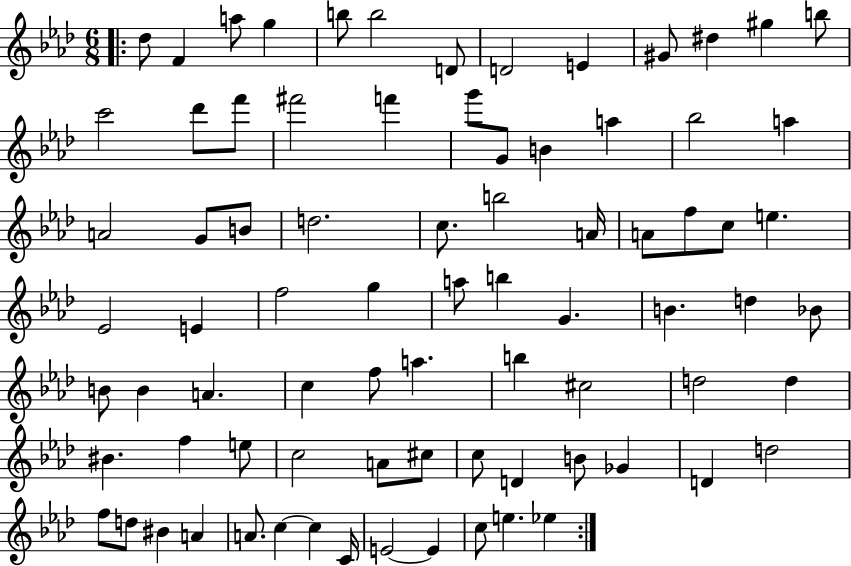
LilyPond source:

{
  \clef treble
  \numericTimeSignature
  \time 6/8
  \key aes \major
  \repeat volta 2 { \bar ".|:" des''8 f'4 a''8 g''4 | b''8 b''2 d'8 | d'2 e'4 | gis'8 dis''4 gis''4 b''8 | \break c'''2 des'''8 f'''8 | fis'''2 f'''4 | g'''8 g'8 b'4 a''4 | bes''2 a''4 | \break a'2 g'8 b'8 | d''2. | c''8. b''2 a'16 | a'8 f''8 c''8 e''4. | \break ees'2 e'4 | f''2 g''4 | a''8 b''4 g'4. | b'4. d''4 bes'8 | \break b'8 b'4 a'4. | c''4 f''8 a''4. | b''4 cis''2 | d''2 d''4 | \break bis'4. f''4 e''8 | c''2 a'8 cis''8 | c''8 d'4 b'8 ges'4 | d'4 d''2 | \break f''8 d''8 bis'4 a'4 | a'8. c''4~ c''4 c'16 | e'2~ e'4 | c''8 e''4. ees''4 | \break }
}